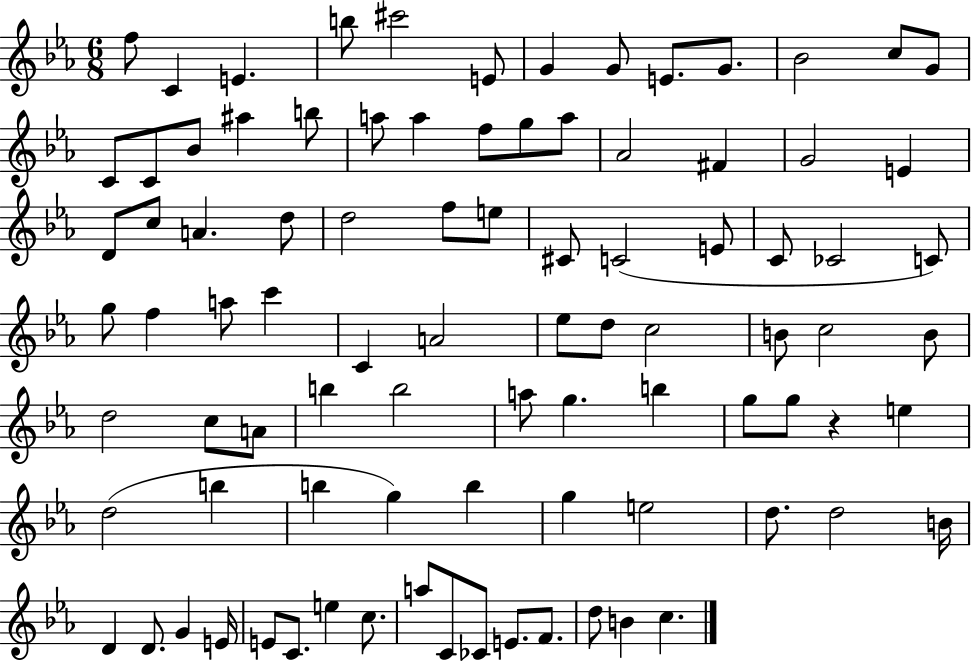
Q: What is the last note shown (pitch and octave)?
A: C5